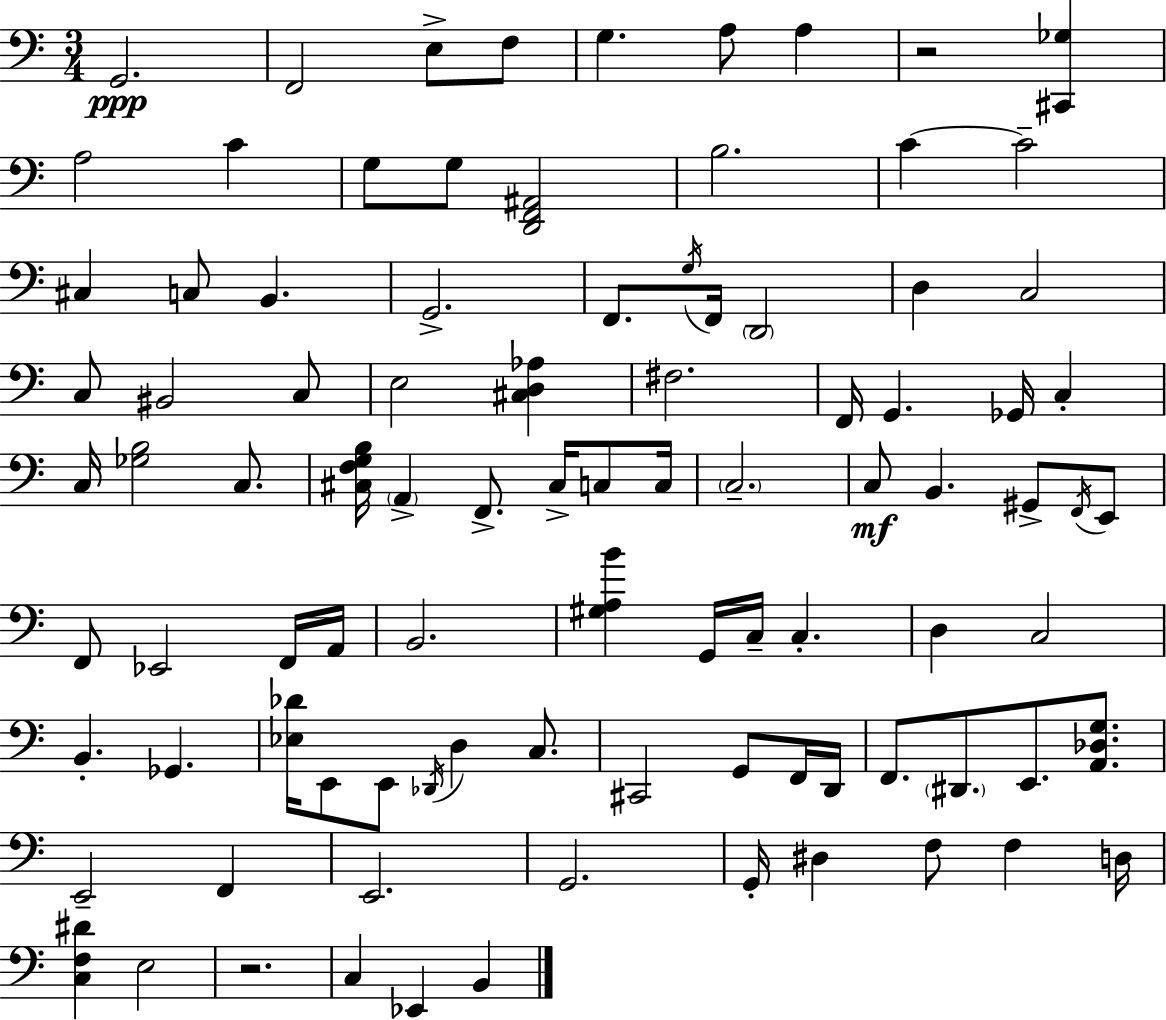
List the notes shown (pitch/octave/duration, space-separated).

G2/h. F2/h E3/e F3/e G3/q. A3/e A3/q R/h [C#2,Gb3]/q A3/h C4/q G3/e G3/e [D2,F2,A#2]/h B3/h. C4/q C4/h C#3/q C3/e B2/q. G2/h. F2/e. {G3/s} F2/s D2/h D3/q C3/h C3/e B#2/h C3/e E3/h [C#3,D3,Ab3]/q F#3/h. F2/s G2/q. Gb2/s C3/q C3/s [Gb3,B3]/h C3/e. [C#3,F3,G3,B3]/s A2/q F2/e. C#3/s C3/e C3/s C3/h. C3/e B2/q. G#2/e {F2/s} E2/e F2/e Eb2/h F2/s A2/s B2/h. [G#3,A3,B4]/q G2/s C3/s C3/q. D3/q C3/h B2/q. Gb2/q. [Eb3,Db4]/s E2/e E2/e {Db2/s} D3/q C3/e. C#2/h G2/e F2/s D2/s F2/e. D#2/e. E2/e. [A2,Db3,G3]/e. E2/h F2/q E2/h. G2/h. G2/s D#3/q F3/e F3/q D3/s [C3,F3,D#4]/q E3/h R/h. C3/q Eb2/q B2/q